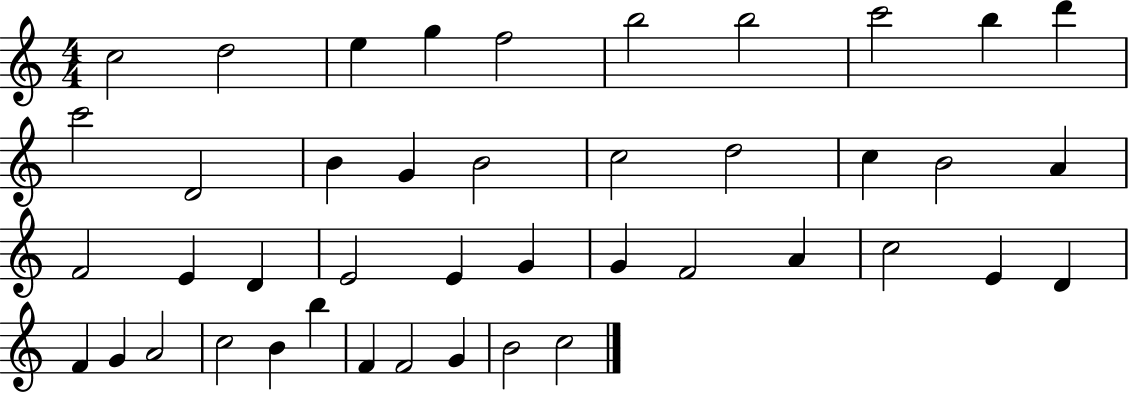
C5/h D5/h E5/q G5/q F5/h B5/h B5/h C6/h B5/q D6/q C6/h D4/h B4/q G4/q B4/h C5/h D5/h C5/q B4/h A4/q F4/h E4/q D4/q E4/h E4/q G4/q G4/q F4/h A4/q C5/h E4/q D4/q F4/q G4/q A4/h C5/h B4/q B5/q F4/q F4/h G4/q B4/h C5/h